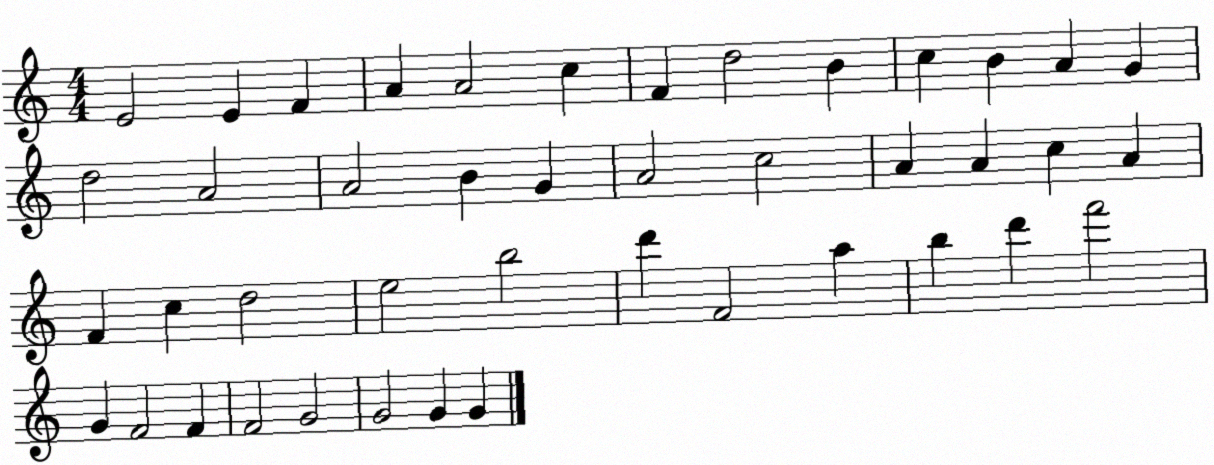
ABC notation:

X:1
T:
M:4/4
L:1/8
K:C
E4 E2 F2 | A2 A4 c2 | F2 d4 B2 | c2 B2 A2 G2 |
d4 A4 | A4 B2 G2 | A4 c4 | A2 A2 c2 A2 |
F2 c2 d4 | e4 b4 | d'2 F4 a2 | b2 d'2 f'4 |
G2 F4 F2 | F4 G4 | G4 G2 G2 |]